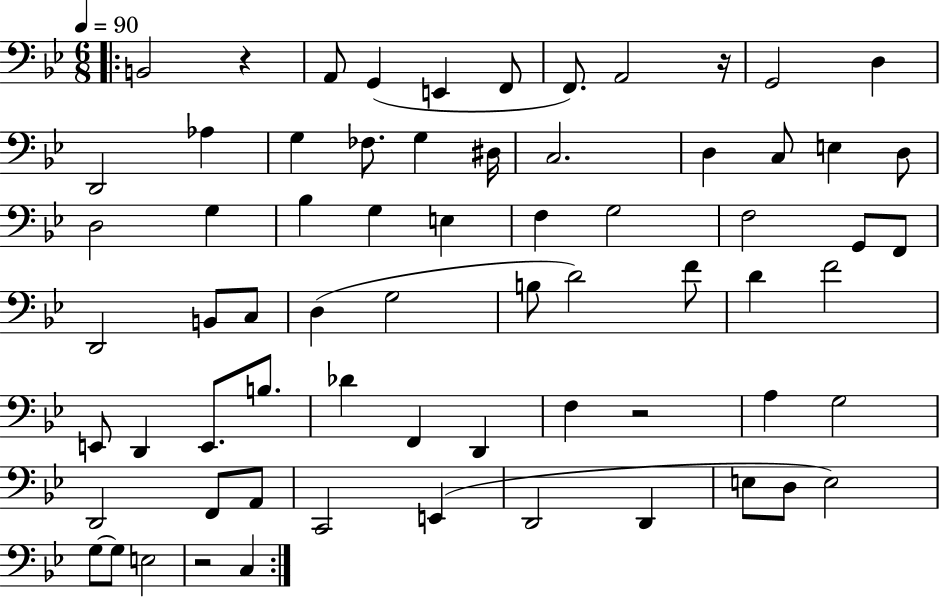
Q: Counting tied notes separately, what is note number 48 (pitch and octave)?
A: F3